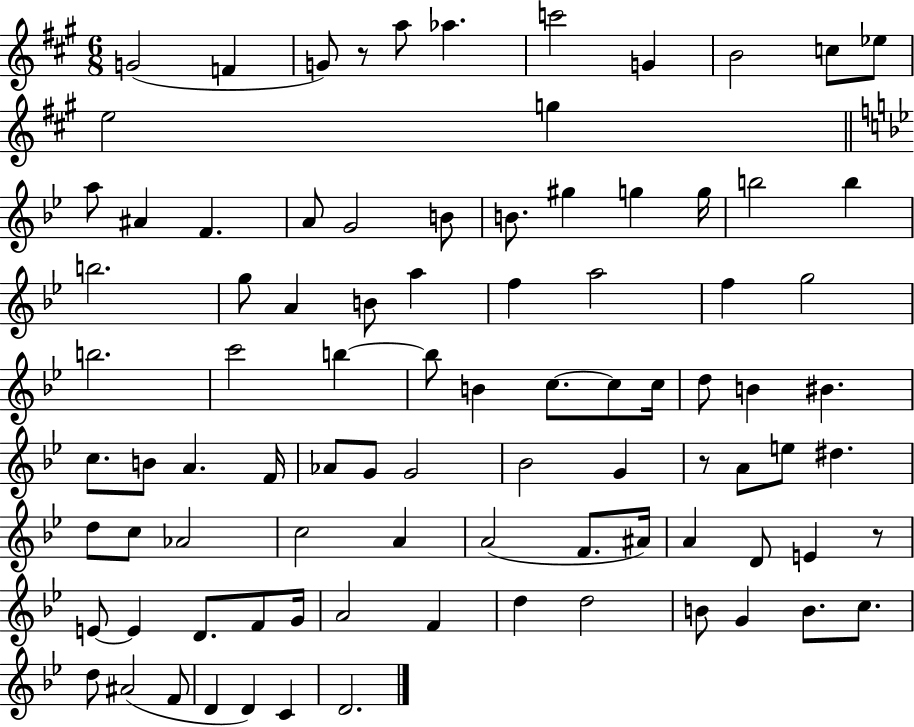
{
  \clef treble
  \numericTimeSignature
  \time 6/8
  \key a \major
  g'2( f'4 | g'8) r8 a''8 aes''4. | c'''2 g'4 | b'2 c''8 ees''8 | \break e''2 g''4 | \bar "||" \break \key g \minor a''8 ais'4 f'4. | a'8 g'2 b'8 | b'8. gis''4 g''4 g''16 | b''2 b''4 | \break b''2. | g''8 a'4 b'8 a''4 | f''4 a''2 | f''4 g''2 | \break b''2. | c'''2 b''4~ | b''8 b'4 c''8.~ c''8 c''16 | d''8 b'4 bis'4. | \break c''8. b'8 a'4. f'16 | aes'8 g'8 g'2 | bes'2 g'4 | r8 a'8 e''8 dis''4. | \break d''8 c''8 aes'2 | c''2 a'4 | a'2( f'8. ais'16) | a'4 d'8 e'4 r8 | \break e'8~ e'4 d'8. f'8 g'16 | a'2 f'4 | d''4 d''2 | b'8 g'4 b'8. c''8. | \break d''8 ais'2( f'8 | d'4 d'4) c'4 | d'2. | \bar "|."
}